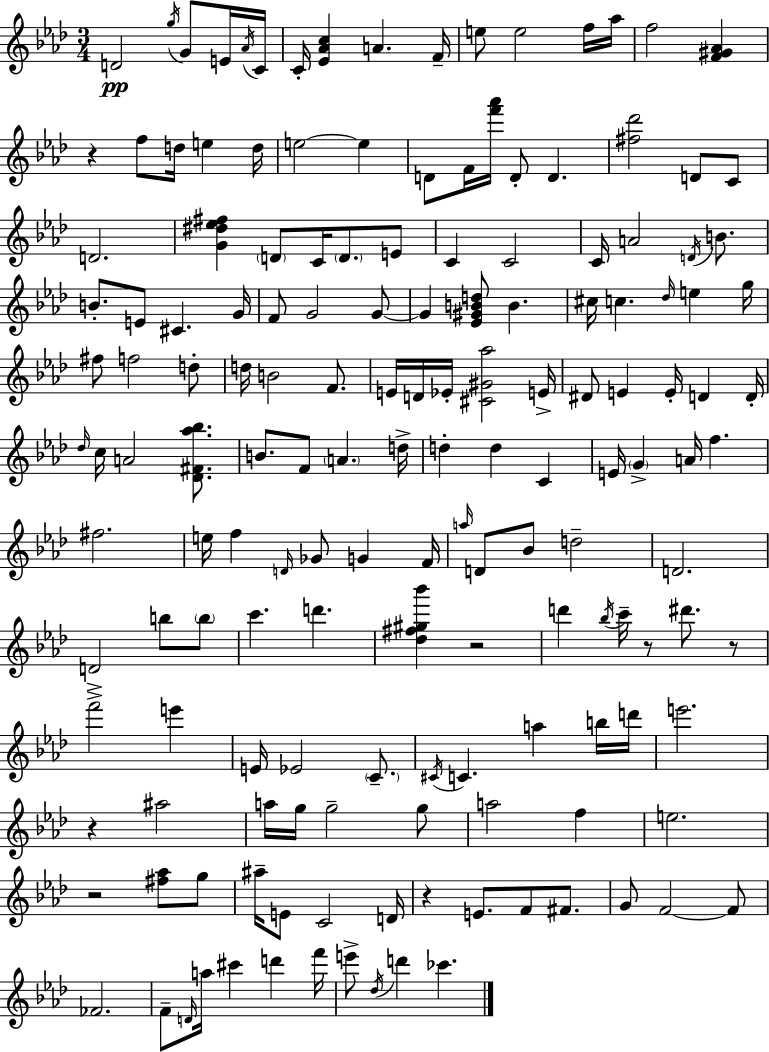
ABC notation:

X:1
T:
M:3/4
L:1/8
K:Ab
!pp!=D4 {/g/2} G =E/2 {/A/2} C/2 | .C/2 [EAc]2 =A3 !tenuto!F/2 | =e =e4 f/2 a/2 | f4 [F^GA]2 |
z2 f =d/2 =e2 =d/2 | =e4- =e2 | =D F/2 [f'a']/2 .=D =D3 | [^fd']4 =D C |
=D6 | [G^de^f]2 =D C/2 =D3/2 =E | C2 C4 | C/2 =A4 {/=D/2} =B3/2 |
.=B3/2 =E ^C3 G/2 | F G4 G- | G2 [E^G=B=d] =B3 | ^c/2 =c3 {d/2} =e2 g/2 |
^f =f4 .=d | =d/2 =B4 F3/2 | =E/2 =D/2 ._E/2 [^C^Ga]4 !accent!=E/2 | ^D =E2 .=E/2 =D2 .=D/2 |
{d/2} c/2 =A4 [D^F_ab]3/2 | =B3/2 F =A3 !accent!=d/2 | .=d2 =d2 C2 | =E/2 !accent!G2 =A/2 f3 |
^f6 | =e/2 f2 {=D/2} _G =G2 F/2 | {=a/2} =D B !tenuto!=d4 | =D6 |
!accent!=D4 =b =b | c'3 =d'3 | [d^f^gb']2 z4 | =d'2 {/b/2} !tenuto!c'/2 z ^d'3/2 z |
!accent!f'4 =e'2 | =E/2 _E4 !tenuto!C3/2 | {/^C/2} =C3 =a2 =b/2 =d'/2 | =e'6 |
z2 ^a4 | =a/2 g/2 !tenuto!g4 g | =a4 f2 | =e6 |
z4 [^fa] g | !tenuto!^a/2 =E C4 =D/2 | z2 =E3/2 F ^F3/2 | G F4- F |
_F6 | !tenuto!F {=D/2} =a/2 ^c'2 =d'2 f'/2 | !accent!=e' {/d/2} =d'2 _c'3 |]